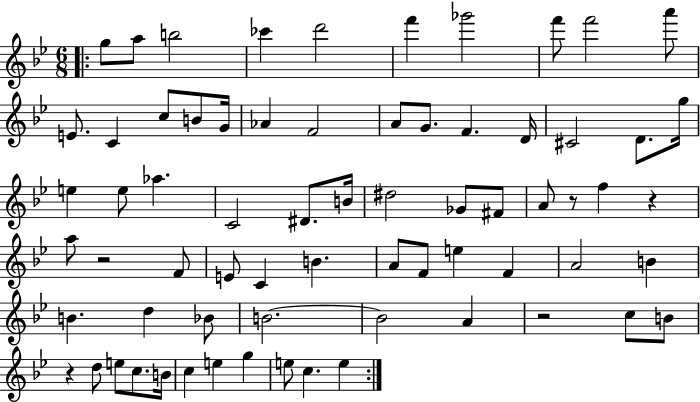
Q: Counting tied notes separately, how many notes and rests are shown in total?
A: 69